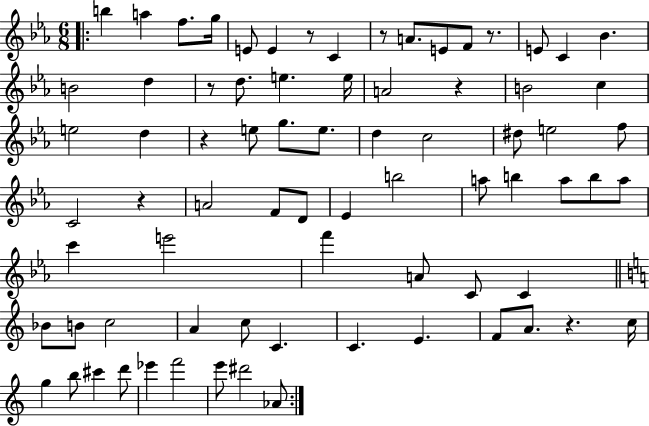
{
  \clef treble
  \numericTimeSignature
  \time 6/8
  \key ees \major
  \repeat volta 2 { \bar ".|:" b''4 a''4 f''8. g''16 | e'8 e'4 r8 c'4 | r8 a'8. e'8 f'8 r8. | e'8 c'4 bes'4. | \break b'2 d''4 | r8 d''8. e''4. e''16 | a'2 r4 | b'2 c''4 | \break e''2 d''4 | r4 e''8 g''8. e''8. | d''4 c''2 | dis''8 e''2 f''8 | \break c'2 r4 | a'2 f'8 d'8 | ees'4 b''2 | a''8 b''4 a''8 b''8 a''8 | \break c'''4 e'''2 | f'''4 a'8 c'8 c'4 | \bar "||" \break \key c \major bes'8 b'8 c''2 | a'4 c''8 c'4. | c'4. e'4. | f'8 a'8. r4. c''16 | \break g''4 b''8 cis'''4 d'''8 | ees'''4 f'''2 | e'''8 dis'''2 aes'8 | }
}